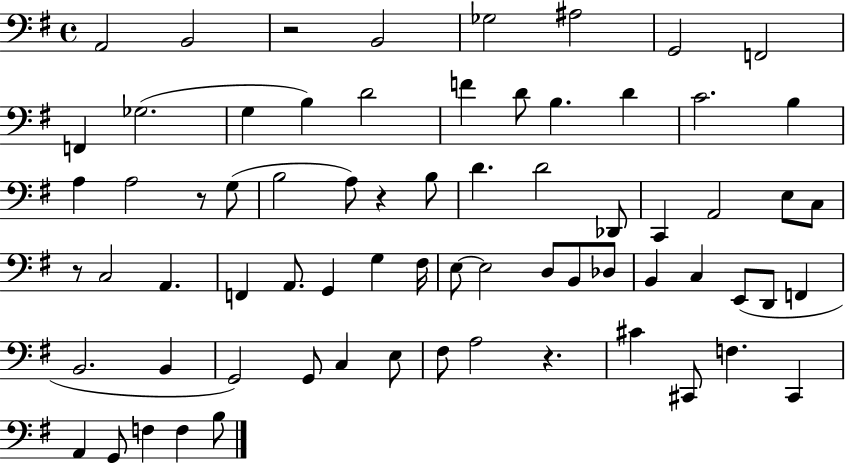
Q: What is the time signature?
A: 4/4